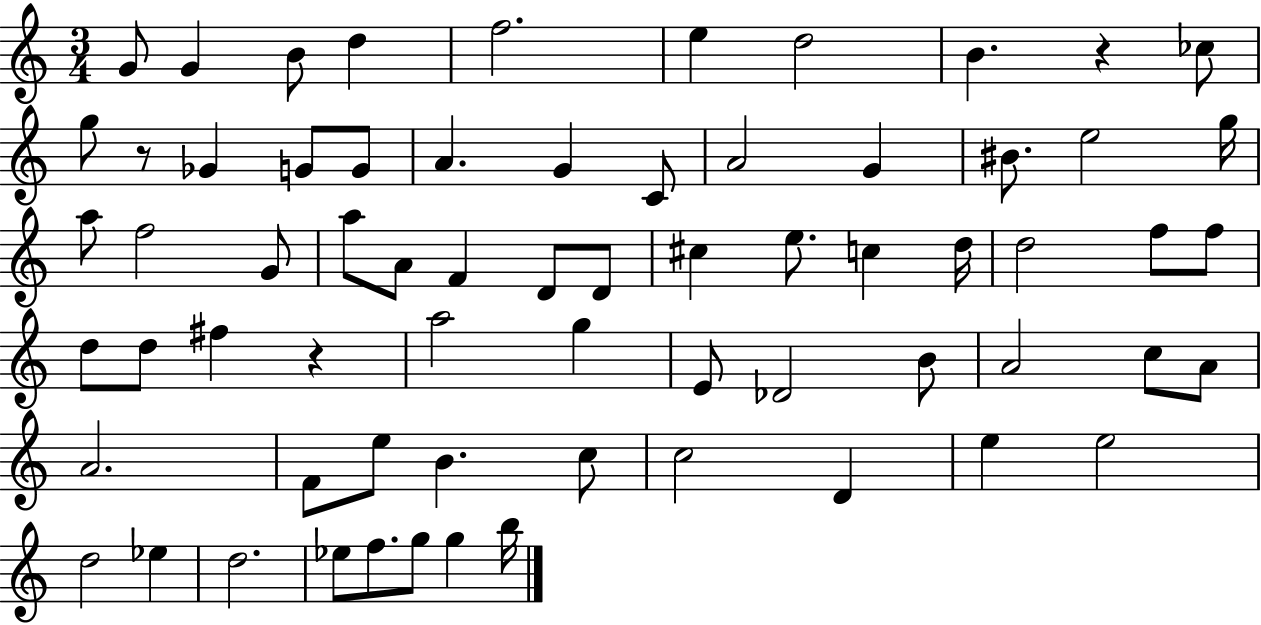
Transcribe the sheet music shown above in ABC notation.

X:1
T:
M:3/4
L:1/8
K:C
G G2 B d2 | f6 | e2 d4 | B3 z2 _c |
g z _G2 =G =G | A3 G2 C | A4 G2 | ^B3/2 e4 g/2 |
a f4 G | a A F2 D D | ^c2 e3/2 =c2 d/2 | d4 f f |
d d ^f2 z2 | a4 g2 | E _D4 B | A4 c A |
A6 | F e B3 c | c4 D2 | e2 e4 |
d4 _e2 | d6 | _e f3/2 g g2 b/2 |]